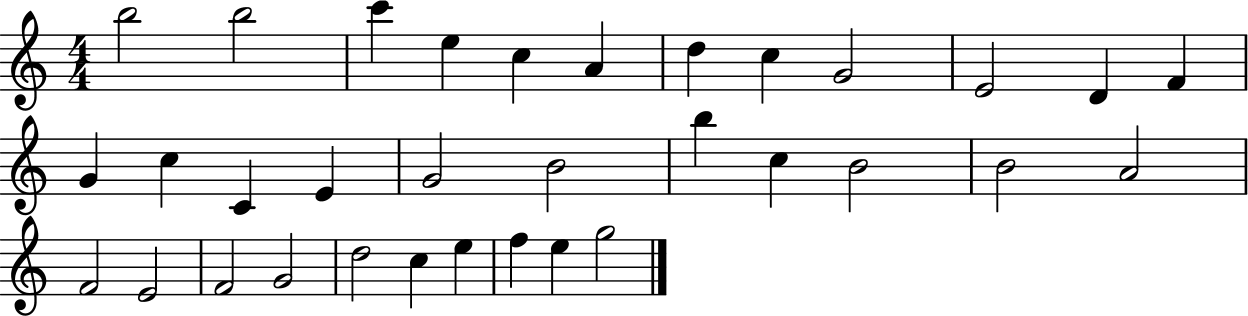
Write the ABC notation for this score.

X:1
T:
M:4/4
L:1/8
K:C
b4 b4 | c'2 e2 c2 A2 | d2 c2 G4 | E4 D2 F2 |
G2 c2 C2 E2 | G4 B4 | b2 c2 B4 | B4 A4 |
F4 E4 | F4 G4 | d4 c2 e2 | f2 e2 g4 |]